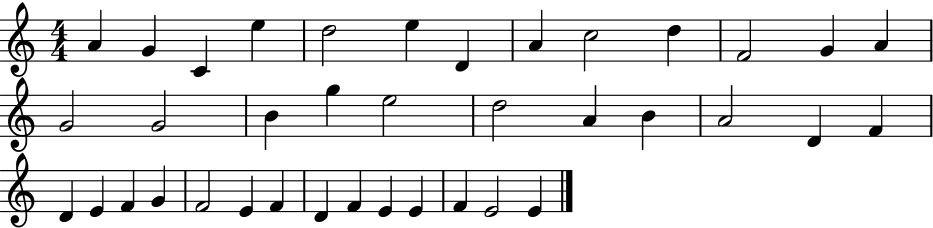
X:1
T:
M:4/4
L:1/8
K:C
A2 G2 C2 e2 | d4 e2 D2 | A2 c4 d2 | F4 G2 A2 |
G4 G4 | B2 g2 e4 | d4 A2 B2 | A4 D2 F2 |
D2 E2 F2 G2 | F4 E2 F2 | D2 F2 E2 E2 | F2 E4 E2 |]